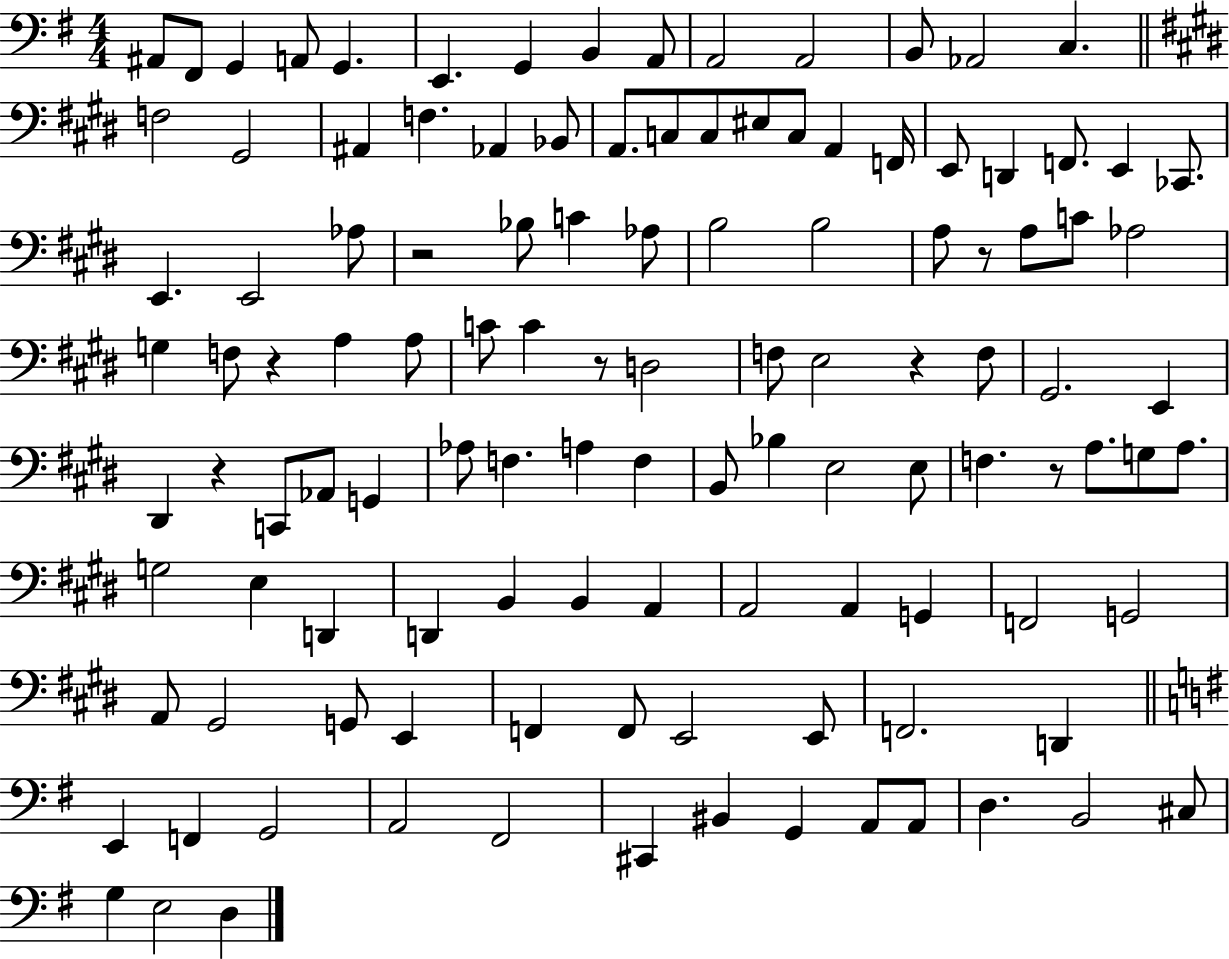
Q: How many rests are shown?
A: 7